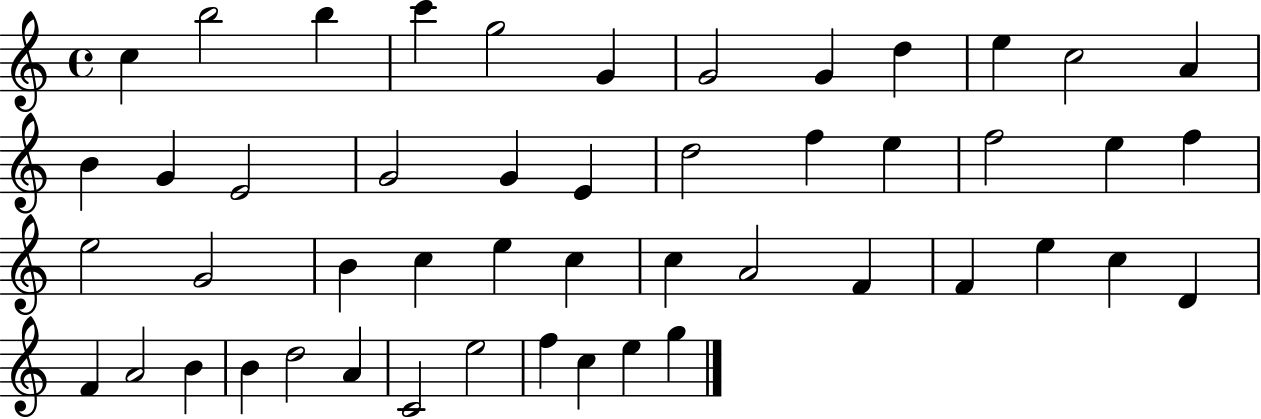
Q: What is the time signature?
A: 4/4